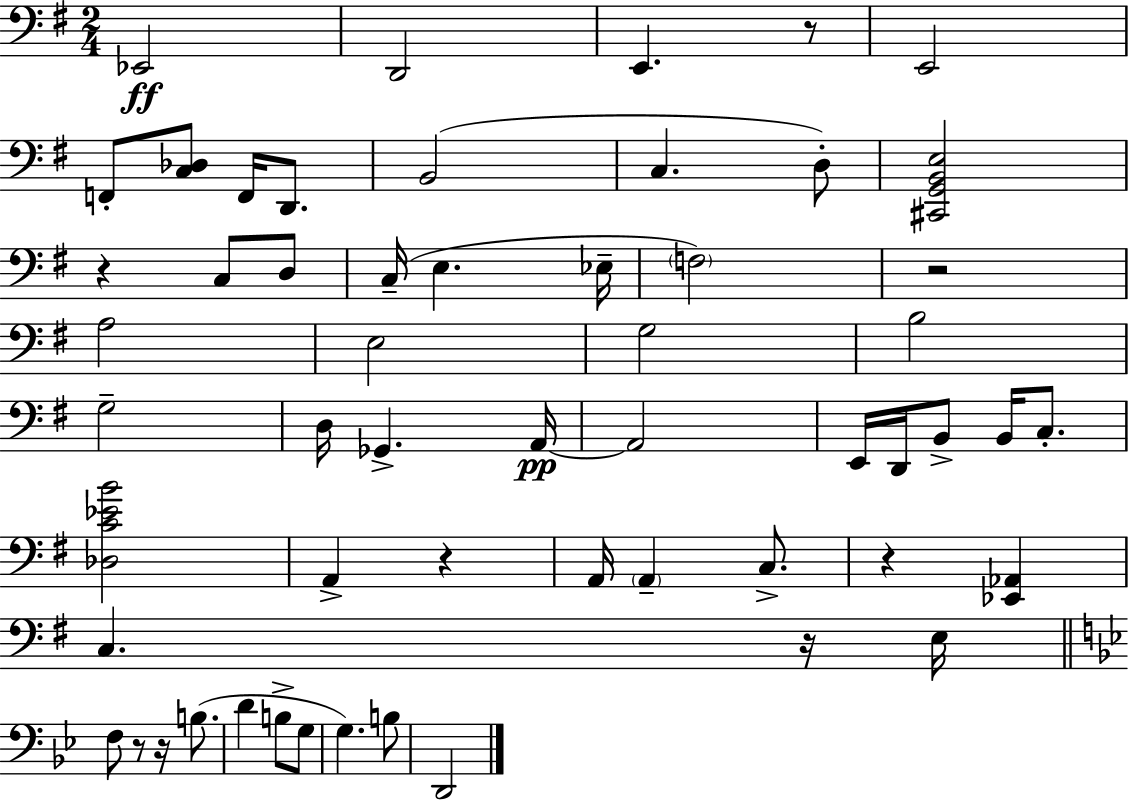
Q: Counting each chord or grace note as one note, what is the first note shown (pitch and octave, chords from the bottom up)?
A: Eb2